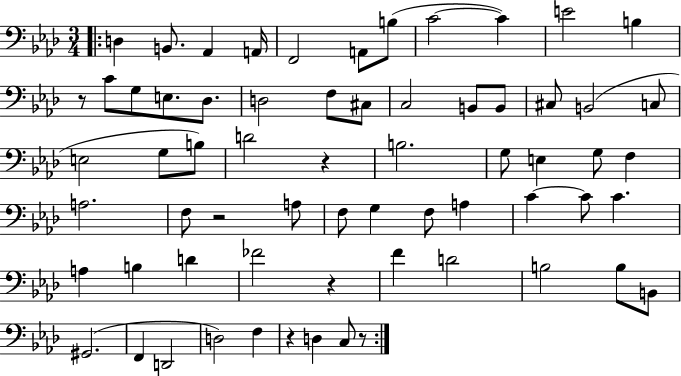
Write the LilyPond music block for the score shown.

{
  \clef bass
  \numericTimeSignature
  \time 3/4
  \key aes \major
  \repeat volta 2 { \bar ".|:" d4 b,8. aes,4 a,16 | f,2 a,8 b8( | c'2~ c'4) | e'2 b4 | \break r8 c'8 g8 e8. des8. | d2 f8 cis8 | c2 b,8 b,8 | cis8 b,2( c8 | \break e2 g8 b8) | d'2 r4 | b2. | g8 e4 g8 f4 | \break a2. | f8 r2 a8 | f8 g4 f8 a4 | c'4~ c'8 c'4. | \break a4 b4 d'4 | fes'2 r4 | f'4 d'2 | b2 b8 b,8 | \break gis,2.( | f,4 d,2 | d2) f4 | r4 d4 c8 r8 | \break }
}